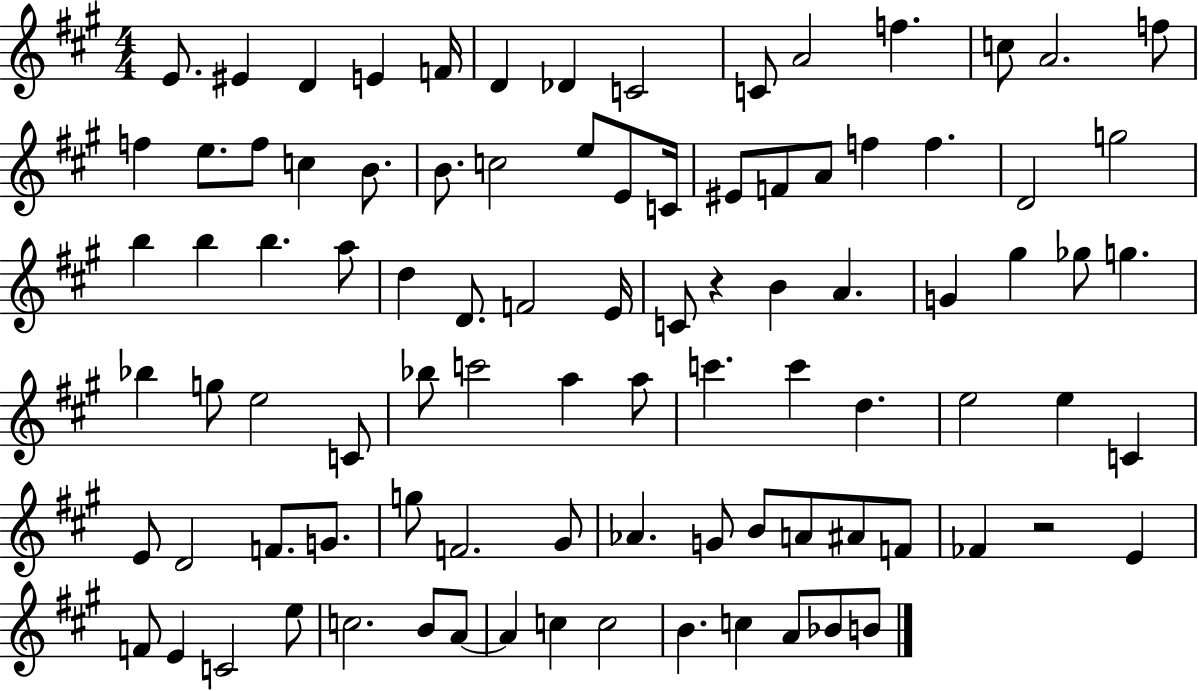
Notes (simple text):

E4/e. E#4/q D4/q E4/q F4/s D4/q Db4/q C4/h C4/e A4/h F5/q. C5/e A4/h. F5/e F5/q E5/e. F5/e C5/q B4/e. B4/e. C5/h E5/e E4/e C4/s E#4/e F4/e A4/e F5/q F5/q. D4/h G5/h B5/q B5/q B5/q. A5/e D5/q D4/e. F4/h E4/s C4/e R/q B4/q A4/q. G4/q G#5/q Gb5/e G5/q. Bb5/q G5/e E5/h C4/e Bb5/e C6/h A5/q A5/e C6/q. C6/q D5/q. E5/h E5/q C4/q E4/e D4/h F4/e. G4/e. G5/e F4/h. G#4/e Ab4/q. G4/e B4/e A4/e A#4/e F4/e Fb4/q R/h E4/q F4/e E4/q C4/h E5/e C5/h. B4/e A4/e A4/q C5/q C5/h B4/q. C5/q A4/e Bb4/e B4/e